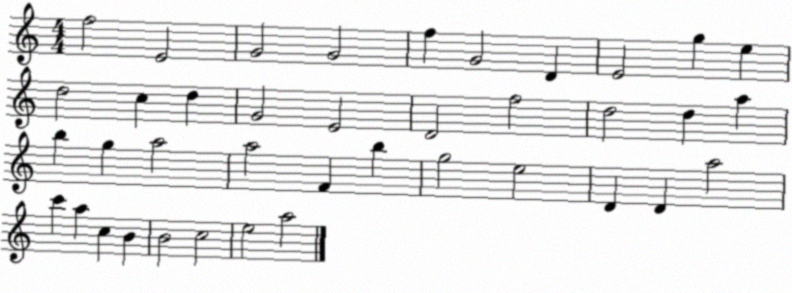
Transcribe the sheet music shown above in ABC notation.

X:1
T:
M:4/4
L:1/8
K:C
f4 E4 | G4 G4 | f2 G4 D2 | E4 g2 e2 |
d4 c2 d2 | G4 E4 | D4 f4 | d4 d2 a2 |
b2 g2 a4 | a4 F2 b2 | g4 e4 | D2 D2 a4 |
c'2 a2 c2 B2 | B4 c4 | e4 a4 |]